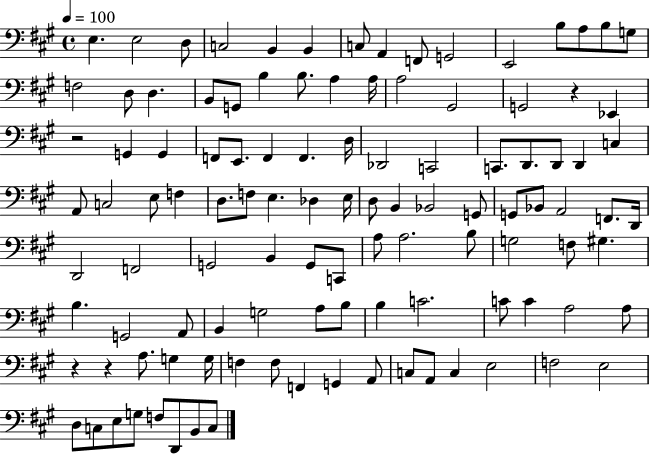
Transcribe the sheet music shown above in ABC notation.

X:1
T:
M:C
L:1/8
Q:1/4=100
K:A clef=bass
E,3 E,4 D, | =C,4 B,,2 B,,2 | =C, A,,2 =F,, =G,,4 | E,,4 B, A, B, =G, |
=F,4 D, D,3 | B,, =G,, B,2 B,3/2 A,2 A,/2 | A,4 G,,4 | =G,,4 z2 _E,,2 |
z4 =G,,2 =G,,2 | =F,, E,,3/2 =F,,2 =F,,3 D,/2 | _D,,4 =C,,4 | =C,,3/2 D,,3/2 D,, D,,2 =C,2 |
A,, =C,4 E, =F,2 | D,3/2 =F, E,3 _D,2 E,/2 | D, B,,2 _B,,4 =G,, | =G,, _B,, A,,4 =F,,3/2 D,,/2 |
D,,4 =F,,4 | =G,,4 B,,2 =G,, =C,, | A, A,6 B, | =G,4 =F, ^G,3 |
B,3 =G,,4 A,, | B,,2 =G,4 A, B, | B,2 =C6 | =C =C2 A,4 A, |
z2 z2 A,3/2 =G,2 =G,/2 | =F,2 =F, =F,,2 =G,,2 A,, | =C, A,, =C,2 E,4 | =F,4 E,4 |
D, =C, E, =G, =F, D,, B,, =C, |]